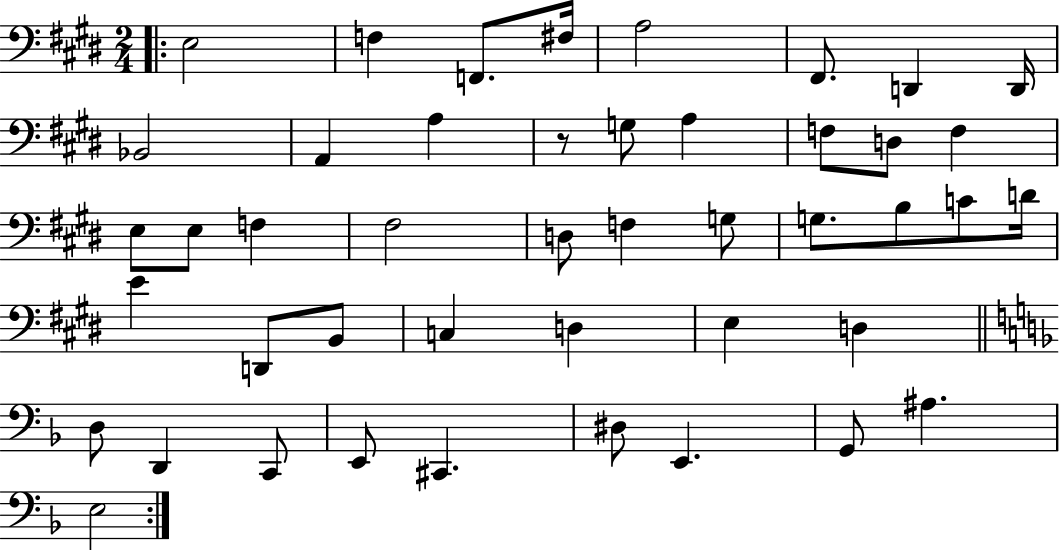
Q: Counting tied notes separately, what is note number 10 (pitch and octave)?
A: A2